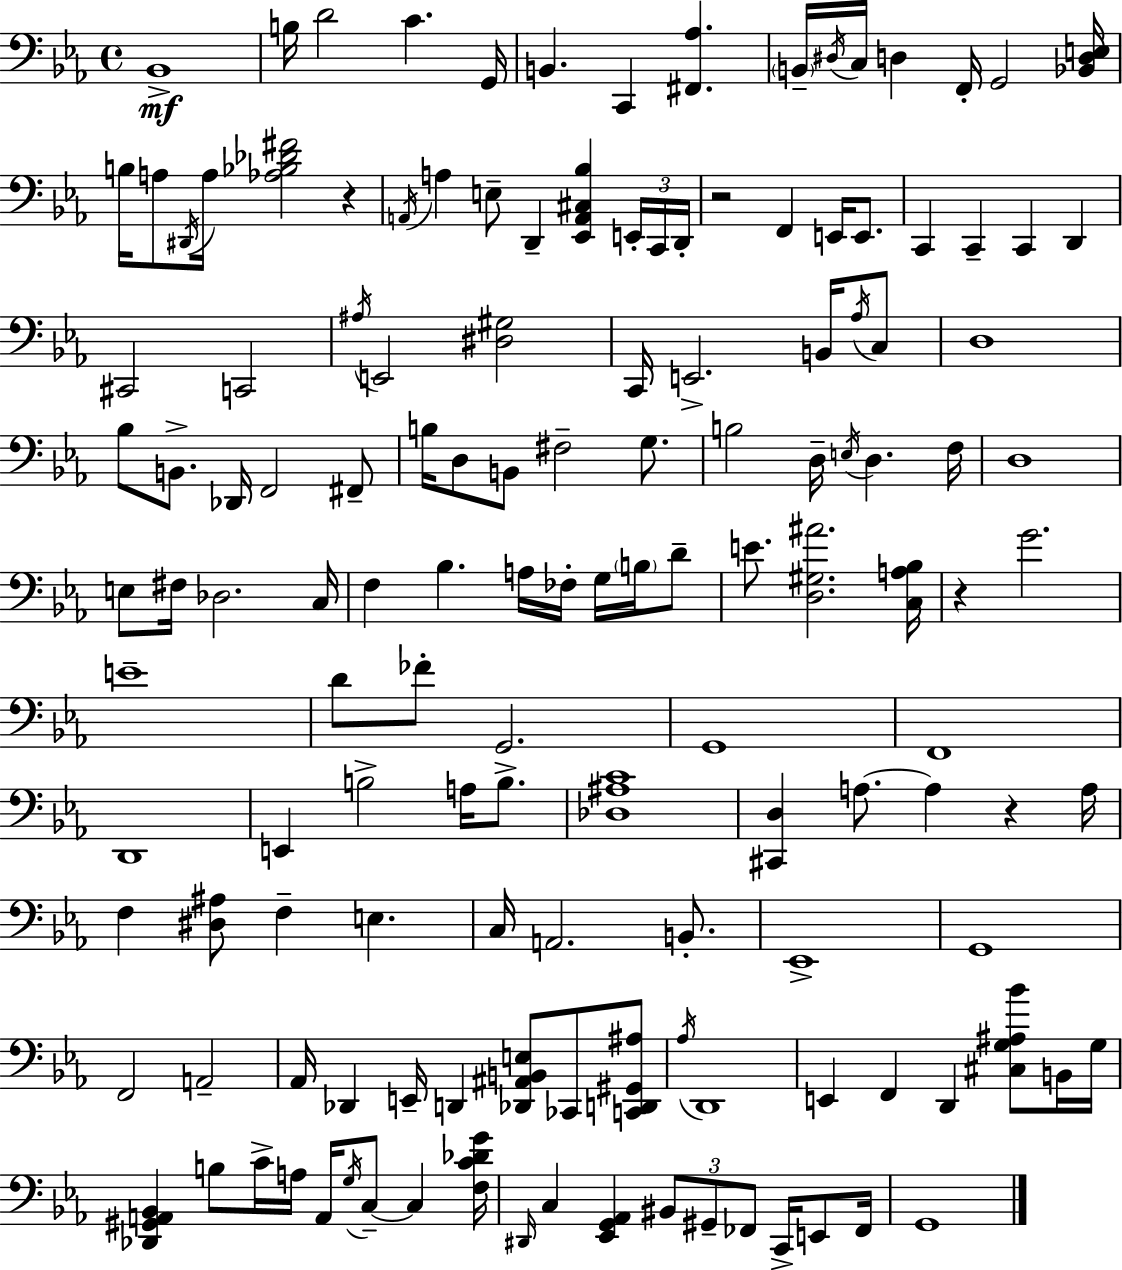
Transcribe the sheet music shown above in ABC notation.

X:1
T:
M:C
L:1/8
K:Cm clef=bass
!mf!!accent!B,,8 | =B,/2 D4 C3 G,,/2 | =B,,3 C,,2 [^F,,A,]3 | !tenuto!=B,,/2 {/^D,/2} C,/2 =D,2 .F,,/2 G,,4 [_B,,=D,=E,]/2 |
=B,/2 =A, {/^D,,/2} =A,/2 [_A,_B,_D^F]4 z2 | {/=A,,/2} =A,2 !tenuto!=E, !tenuto!D,,2 [_E,,=A,,^C,B,]2 (3.=E,,/2 =C,,/2 .D,,/2 | z4 F,,2 =E,,/2 =E,,3/2 | C,,2 !tenuto!C,,2 C,,2 D,,2 |
^C,,4 =C,,4 | {/^A,/2} =E,,4 [^D,^G,]4 | C,,/2 !accent!=E,,6 =B,,/2 {/A,/2} C, | D,8 |
B, !accent!=B,,3/2 _D,,/2 F,,4 !tenuto!^F,, | =B,/2 D, =B,, !tenuto!^F,4 G,3/2 | =B,4 !tenuto!D,/2 {/=E,/2} D,3 F,/2 | D,8 |
=E, ^F,/2 _D,6 C,/2 | F,2 B,3 =A,/2 ._F,/2 G,/2 =B,/2 !tenuto!D | =E3/2 [D,^G,^A]6 [C,=A,B,]/2 | z2 G6 |
!tenuto!=E8 | D ._F G,,6 | G,,8 | F,,8 |
D,,8 | =E,,2 !accent!=B,4 =A,/2 !accent!=B,3/2 | [_D,^A,C]8 | [^C,,D,]2 =A,3/2- =A,2 z2 =A,/2 |
F,2 [^D,^A,] !tenuto!F,2 =E,3 | C,/2 =A,,6 .=B,,3/2 | !accent!E,,8 | G,,8 |
F,,4 !tenuto!=A,,4 | A,,/2 _D,,2 !tenuto!=E,,/2 =D,,2 [_D,,^A,,=B,,=E,] _C,, [=C,,=D,,^G,,^A,] | {/A,/2} D,,8 | =E,,2 F,,2 D,,2 [^C,G,^A,B] =B,,/2 G,/2 |
[_D,,^G,,=A,,B,,]2 =B, !accent!C/2 =A,/2 =A,,/2 {/=G,/2} !tenuto!C,- C,2 [F,C_D=G]/2 | {^D,,/2} C,2 [E,,G,,A,,]2 (3^B,, !tenuto!^G,, _F,, !accent!C,,/2 =E,, _F,,/2 | G,,8 |]